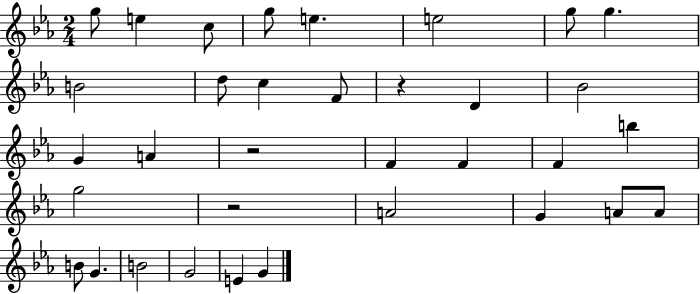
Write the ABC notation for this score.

X:1
T:
M:2/4
L:1/8
K:Eb
g =e2 c | g =e3 | =e4 | g g3 |
=B4 | d c2 F | z2 D2 | B4 |
G2 =A2 | z4 | F2 F2 | F2 =b2 |
g4 | z4 | =A4 | G2 =A =A |
=B G3 | =B4 | G4 | =E2 G2 |]